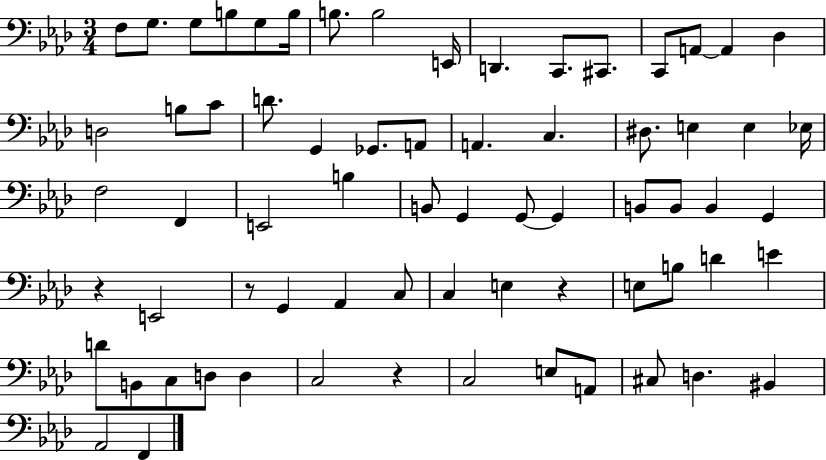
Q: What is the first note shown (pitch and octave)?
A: F3